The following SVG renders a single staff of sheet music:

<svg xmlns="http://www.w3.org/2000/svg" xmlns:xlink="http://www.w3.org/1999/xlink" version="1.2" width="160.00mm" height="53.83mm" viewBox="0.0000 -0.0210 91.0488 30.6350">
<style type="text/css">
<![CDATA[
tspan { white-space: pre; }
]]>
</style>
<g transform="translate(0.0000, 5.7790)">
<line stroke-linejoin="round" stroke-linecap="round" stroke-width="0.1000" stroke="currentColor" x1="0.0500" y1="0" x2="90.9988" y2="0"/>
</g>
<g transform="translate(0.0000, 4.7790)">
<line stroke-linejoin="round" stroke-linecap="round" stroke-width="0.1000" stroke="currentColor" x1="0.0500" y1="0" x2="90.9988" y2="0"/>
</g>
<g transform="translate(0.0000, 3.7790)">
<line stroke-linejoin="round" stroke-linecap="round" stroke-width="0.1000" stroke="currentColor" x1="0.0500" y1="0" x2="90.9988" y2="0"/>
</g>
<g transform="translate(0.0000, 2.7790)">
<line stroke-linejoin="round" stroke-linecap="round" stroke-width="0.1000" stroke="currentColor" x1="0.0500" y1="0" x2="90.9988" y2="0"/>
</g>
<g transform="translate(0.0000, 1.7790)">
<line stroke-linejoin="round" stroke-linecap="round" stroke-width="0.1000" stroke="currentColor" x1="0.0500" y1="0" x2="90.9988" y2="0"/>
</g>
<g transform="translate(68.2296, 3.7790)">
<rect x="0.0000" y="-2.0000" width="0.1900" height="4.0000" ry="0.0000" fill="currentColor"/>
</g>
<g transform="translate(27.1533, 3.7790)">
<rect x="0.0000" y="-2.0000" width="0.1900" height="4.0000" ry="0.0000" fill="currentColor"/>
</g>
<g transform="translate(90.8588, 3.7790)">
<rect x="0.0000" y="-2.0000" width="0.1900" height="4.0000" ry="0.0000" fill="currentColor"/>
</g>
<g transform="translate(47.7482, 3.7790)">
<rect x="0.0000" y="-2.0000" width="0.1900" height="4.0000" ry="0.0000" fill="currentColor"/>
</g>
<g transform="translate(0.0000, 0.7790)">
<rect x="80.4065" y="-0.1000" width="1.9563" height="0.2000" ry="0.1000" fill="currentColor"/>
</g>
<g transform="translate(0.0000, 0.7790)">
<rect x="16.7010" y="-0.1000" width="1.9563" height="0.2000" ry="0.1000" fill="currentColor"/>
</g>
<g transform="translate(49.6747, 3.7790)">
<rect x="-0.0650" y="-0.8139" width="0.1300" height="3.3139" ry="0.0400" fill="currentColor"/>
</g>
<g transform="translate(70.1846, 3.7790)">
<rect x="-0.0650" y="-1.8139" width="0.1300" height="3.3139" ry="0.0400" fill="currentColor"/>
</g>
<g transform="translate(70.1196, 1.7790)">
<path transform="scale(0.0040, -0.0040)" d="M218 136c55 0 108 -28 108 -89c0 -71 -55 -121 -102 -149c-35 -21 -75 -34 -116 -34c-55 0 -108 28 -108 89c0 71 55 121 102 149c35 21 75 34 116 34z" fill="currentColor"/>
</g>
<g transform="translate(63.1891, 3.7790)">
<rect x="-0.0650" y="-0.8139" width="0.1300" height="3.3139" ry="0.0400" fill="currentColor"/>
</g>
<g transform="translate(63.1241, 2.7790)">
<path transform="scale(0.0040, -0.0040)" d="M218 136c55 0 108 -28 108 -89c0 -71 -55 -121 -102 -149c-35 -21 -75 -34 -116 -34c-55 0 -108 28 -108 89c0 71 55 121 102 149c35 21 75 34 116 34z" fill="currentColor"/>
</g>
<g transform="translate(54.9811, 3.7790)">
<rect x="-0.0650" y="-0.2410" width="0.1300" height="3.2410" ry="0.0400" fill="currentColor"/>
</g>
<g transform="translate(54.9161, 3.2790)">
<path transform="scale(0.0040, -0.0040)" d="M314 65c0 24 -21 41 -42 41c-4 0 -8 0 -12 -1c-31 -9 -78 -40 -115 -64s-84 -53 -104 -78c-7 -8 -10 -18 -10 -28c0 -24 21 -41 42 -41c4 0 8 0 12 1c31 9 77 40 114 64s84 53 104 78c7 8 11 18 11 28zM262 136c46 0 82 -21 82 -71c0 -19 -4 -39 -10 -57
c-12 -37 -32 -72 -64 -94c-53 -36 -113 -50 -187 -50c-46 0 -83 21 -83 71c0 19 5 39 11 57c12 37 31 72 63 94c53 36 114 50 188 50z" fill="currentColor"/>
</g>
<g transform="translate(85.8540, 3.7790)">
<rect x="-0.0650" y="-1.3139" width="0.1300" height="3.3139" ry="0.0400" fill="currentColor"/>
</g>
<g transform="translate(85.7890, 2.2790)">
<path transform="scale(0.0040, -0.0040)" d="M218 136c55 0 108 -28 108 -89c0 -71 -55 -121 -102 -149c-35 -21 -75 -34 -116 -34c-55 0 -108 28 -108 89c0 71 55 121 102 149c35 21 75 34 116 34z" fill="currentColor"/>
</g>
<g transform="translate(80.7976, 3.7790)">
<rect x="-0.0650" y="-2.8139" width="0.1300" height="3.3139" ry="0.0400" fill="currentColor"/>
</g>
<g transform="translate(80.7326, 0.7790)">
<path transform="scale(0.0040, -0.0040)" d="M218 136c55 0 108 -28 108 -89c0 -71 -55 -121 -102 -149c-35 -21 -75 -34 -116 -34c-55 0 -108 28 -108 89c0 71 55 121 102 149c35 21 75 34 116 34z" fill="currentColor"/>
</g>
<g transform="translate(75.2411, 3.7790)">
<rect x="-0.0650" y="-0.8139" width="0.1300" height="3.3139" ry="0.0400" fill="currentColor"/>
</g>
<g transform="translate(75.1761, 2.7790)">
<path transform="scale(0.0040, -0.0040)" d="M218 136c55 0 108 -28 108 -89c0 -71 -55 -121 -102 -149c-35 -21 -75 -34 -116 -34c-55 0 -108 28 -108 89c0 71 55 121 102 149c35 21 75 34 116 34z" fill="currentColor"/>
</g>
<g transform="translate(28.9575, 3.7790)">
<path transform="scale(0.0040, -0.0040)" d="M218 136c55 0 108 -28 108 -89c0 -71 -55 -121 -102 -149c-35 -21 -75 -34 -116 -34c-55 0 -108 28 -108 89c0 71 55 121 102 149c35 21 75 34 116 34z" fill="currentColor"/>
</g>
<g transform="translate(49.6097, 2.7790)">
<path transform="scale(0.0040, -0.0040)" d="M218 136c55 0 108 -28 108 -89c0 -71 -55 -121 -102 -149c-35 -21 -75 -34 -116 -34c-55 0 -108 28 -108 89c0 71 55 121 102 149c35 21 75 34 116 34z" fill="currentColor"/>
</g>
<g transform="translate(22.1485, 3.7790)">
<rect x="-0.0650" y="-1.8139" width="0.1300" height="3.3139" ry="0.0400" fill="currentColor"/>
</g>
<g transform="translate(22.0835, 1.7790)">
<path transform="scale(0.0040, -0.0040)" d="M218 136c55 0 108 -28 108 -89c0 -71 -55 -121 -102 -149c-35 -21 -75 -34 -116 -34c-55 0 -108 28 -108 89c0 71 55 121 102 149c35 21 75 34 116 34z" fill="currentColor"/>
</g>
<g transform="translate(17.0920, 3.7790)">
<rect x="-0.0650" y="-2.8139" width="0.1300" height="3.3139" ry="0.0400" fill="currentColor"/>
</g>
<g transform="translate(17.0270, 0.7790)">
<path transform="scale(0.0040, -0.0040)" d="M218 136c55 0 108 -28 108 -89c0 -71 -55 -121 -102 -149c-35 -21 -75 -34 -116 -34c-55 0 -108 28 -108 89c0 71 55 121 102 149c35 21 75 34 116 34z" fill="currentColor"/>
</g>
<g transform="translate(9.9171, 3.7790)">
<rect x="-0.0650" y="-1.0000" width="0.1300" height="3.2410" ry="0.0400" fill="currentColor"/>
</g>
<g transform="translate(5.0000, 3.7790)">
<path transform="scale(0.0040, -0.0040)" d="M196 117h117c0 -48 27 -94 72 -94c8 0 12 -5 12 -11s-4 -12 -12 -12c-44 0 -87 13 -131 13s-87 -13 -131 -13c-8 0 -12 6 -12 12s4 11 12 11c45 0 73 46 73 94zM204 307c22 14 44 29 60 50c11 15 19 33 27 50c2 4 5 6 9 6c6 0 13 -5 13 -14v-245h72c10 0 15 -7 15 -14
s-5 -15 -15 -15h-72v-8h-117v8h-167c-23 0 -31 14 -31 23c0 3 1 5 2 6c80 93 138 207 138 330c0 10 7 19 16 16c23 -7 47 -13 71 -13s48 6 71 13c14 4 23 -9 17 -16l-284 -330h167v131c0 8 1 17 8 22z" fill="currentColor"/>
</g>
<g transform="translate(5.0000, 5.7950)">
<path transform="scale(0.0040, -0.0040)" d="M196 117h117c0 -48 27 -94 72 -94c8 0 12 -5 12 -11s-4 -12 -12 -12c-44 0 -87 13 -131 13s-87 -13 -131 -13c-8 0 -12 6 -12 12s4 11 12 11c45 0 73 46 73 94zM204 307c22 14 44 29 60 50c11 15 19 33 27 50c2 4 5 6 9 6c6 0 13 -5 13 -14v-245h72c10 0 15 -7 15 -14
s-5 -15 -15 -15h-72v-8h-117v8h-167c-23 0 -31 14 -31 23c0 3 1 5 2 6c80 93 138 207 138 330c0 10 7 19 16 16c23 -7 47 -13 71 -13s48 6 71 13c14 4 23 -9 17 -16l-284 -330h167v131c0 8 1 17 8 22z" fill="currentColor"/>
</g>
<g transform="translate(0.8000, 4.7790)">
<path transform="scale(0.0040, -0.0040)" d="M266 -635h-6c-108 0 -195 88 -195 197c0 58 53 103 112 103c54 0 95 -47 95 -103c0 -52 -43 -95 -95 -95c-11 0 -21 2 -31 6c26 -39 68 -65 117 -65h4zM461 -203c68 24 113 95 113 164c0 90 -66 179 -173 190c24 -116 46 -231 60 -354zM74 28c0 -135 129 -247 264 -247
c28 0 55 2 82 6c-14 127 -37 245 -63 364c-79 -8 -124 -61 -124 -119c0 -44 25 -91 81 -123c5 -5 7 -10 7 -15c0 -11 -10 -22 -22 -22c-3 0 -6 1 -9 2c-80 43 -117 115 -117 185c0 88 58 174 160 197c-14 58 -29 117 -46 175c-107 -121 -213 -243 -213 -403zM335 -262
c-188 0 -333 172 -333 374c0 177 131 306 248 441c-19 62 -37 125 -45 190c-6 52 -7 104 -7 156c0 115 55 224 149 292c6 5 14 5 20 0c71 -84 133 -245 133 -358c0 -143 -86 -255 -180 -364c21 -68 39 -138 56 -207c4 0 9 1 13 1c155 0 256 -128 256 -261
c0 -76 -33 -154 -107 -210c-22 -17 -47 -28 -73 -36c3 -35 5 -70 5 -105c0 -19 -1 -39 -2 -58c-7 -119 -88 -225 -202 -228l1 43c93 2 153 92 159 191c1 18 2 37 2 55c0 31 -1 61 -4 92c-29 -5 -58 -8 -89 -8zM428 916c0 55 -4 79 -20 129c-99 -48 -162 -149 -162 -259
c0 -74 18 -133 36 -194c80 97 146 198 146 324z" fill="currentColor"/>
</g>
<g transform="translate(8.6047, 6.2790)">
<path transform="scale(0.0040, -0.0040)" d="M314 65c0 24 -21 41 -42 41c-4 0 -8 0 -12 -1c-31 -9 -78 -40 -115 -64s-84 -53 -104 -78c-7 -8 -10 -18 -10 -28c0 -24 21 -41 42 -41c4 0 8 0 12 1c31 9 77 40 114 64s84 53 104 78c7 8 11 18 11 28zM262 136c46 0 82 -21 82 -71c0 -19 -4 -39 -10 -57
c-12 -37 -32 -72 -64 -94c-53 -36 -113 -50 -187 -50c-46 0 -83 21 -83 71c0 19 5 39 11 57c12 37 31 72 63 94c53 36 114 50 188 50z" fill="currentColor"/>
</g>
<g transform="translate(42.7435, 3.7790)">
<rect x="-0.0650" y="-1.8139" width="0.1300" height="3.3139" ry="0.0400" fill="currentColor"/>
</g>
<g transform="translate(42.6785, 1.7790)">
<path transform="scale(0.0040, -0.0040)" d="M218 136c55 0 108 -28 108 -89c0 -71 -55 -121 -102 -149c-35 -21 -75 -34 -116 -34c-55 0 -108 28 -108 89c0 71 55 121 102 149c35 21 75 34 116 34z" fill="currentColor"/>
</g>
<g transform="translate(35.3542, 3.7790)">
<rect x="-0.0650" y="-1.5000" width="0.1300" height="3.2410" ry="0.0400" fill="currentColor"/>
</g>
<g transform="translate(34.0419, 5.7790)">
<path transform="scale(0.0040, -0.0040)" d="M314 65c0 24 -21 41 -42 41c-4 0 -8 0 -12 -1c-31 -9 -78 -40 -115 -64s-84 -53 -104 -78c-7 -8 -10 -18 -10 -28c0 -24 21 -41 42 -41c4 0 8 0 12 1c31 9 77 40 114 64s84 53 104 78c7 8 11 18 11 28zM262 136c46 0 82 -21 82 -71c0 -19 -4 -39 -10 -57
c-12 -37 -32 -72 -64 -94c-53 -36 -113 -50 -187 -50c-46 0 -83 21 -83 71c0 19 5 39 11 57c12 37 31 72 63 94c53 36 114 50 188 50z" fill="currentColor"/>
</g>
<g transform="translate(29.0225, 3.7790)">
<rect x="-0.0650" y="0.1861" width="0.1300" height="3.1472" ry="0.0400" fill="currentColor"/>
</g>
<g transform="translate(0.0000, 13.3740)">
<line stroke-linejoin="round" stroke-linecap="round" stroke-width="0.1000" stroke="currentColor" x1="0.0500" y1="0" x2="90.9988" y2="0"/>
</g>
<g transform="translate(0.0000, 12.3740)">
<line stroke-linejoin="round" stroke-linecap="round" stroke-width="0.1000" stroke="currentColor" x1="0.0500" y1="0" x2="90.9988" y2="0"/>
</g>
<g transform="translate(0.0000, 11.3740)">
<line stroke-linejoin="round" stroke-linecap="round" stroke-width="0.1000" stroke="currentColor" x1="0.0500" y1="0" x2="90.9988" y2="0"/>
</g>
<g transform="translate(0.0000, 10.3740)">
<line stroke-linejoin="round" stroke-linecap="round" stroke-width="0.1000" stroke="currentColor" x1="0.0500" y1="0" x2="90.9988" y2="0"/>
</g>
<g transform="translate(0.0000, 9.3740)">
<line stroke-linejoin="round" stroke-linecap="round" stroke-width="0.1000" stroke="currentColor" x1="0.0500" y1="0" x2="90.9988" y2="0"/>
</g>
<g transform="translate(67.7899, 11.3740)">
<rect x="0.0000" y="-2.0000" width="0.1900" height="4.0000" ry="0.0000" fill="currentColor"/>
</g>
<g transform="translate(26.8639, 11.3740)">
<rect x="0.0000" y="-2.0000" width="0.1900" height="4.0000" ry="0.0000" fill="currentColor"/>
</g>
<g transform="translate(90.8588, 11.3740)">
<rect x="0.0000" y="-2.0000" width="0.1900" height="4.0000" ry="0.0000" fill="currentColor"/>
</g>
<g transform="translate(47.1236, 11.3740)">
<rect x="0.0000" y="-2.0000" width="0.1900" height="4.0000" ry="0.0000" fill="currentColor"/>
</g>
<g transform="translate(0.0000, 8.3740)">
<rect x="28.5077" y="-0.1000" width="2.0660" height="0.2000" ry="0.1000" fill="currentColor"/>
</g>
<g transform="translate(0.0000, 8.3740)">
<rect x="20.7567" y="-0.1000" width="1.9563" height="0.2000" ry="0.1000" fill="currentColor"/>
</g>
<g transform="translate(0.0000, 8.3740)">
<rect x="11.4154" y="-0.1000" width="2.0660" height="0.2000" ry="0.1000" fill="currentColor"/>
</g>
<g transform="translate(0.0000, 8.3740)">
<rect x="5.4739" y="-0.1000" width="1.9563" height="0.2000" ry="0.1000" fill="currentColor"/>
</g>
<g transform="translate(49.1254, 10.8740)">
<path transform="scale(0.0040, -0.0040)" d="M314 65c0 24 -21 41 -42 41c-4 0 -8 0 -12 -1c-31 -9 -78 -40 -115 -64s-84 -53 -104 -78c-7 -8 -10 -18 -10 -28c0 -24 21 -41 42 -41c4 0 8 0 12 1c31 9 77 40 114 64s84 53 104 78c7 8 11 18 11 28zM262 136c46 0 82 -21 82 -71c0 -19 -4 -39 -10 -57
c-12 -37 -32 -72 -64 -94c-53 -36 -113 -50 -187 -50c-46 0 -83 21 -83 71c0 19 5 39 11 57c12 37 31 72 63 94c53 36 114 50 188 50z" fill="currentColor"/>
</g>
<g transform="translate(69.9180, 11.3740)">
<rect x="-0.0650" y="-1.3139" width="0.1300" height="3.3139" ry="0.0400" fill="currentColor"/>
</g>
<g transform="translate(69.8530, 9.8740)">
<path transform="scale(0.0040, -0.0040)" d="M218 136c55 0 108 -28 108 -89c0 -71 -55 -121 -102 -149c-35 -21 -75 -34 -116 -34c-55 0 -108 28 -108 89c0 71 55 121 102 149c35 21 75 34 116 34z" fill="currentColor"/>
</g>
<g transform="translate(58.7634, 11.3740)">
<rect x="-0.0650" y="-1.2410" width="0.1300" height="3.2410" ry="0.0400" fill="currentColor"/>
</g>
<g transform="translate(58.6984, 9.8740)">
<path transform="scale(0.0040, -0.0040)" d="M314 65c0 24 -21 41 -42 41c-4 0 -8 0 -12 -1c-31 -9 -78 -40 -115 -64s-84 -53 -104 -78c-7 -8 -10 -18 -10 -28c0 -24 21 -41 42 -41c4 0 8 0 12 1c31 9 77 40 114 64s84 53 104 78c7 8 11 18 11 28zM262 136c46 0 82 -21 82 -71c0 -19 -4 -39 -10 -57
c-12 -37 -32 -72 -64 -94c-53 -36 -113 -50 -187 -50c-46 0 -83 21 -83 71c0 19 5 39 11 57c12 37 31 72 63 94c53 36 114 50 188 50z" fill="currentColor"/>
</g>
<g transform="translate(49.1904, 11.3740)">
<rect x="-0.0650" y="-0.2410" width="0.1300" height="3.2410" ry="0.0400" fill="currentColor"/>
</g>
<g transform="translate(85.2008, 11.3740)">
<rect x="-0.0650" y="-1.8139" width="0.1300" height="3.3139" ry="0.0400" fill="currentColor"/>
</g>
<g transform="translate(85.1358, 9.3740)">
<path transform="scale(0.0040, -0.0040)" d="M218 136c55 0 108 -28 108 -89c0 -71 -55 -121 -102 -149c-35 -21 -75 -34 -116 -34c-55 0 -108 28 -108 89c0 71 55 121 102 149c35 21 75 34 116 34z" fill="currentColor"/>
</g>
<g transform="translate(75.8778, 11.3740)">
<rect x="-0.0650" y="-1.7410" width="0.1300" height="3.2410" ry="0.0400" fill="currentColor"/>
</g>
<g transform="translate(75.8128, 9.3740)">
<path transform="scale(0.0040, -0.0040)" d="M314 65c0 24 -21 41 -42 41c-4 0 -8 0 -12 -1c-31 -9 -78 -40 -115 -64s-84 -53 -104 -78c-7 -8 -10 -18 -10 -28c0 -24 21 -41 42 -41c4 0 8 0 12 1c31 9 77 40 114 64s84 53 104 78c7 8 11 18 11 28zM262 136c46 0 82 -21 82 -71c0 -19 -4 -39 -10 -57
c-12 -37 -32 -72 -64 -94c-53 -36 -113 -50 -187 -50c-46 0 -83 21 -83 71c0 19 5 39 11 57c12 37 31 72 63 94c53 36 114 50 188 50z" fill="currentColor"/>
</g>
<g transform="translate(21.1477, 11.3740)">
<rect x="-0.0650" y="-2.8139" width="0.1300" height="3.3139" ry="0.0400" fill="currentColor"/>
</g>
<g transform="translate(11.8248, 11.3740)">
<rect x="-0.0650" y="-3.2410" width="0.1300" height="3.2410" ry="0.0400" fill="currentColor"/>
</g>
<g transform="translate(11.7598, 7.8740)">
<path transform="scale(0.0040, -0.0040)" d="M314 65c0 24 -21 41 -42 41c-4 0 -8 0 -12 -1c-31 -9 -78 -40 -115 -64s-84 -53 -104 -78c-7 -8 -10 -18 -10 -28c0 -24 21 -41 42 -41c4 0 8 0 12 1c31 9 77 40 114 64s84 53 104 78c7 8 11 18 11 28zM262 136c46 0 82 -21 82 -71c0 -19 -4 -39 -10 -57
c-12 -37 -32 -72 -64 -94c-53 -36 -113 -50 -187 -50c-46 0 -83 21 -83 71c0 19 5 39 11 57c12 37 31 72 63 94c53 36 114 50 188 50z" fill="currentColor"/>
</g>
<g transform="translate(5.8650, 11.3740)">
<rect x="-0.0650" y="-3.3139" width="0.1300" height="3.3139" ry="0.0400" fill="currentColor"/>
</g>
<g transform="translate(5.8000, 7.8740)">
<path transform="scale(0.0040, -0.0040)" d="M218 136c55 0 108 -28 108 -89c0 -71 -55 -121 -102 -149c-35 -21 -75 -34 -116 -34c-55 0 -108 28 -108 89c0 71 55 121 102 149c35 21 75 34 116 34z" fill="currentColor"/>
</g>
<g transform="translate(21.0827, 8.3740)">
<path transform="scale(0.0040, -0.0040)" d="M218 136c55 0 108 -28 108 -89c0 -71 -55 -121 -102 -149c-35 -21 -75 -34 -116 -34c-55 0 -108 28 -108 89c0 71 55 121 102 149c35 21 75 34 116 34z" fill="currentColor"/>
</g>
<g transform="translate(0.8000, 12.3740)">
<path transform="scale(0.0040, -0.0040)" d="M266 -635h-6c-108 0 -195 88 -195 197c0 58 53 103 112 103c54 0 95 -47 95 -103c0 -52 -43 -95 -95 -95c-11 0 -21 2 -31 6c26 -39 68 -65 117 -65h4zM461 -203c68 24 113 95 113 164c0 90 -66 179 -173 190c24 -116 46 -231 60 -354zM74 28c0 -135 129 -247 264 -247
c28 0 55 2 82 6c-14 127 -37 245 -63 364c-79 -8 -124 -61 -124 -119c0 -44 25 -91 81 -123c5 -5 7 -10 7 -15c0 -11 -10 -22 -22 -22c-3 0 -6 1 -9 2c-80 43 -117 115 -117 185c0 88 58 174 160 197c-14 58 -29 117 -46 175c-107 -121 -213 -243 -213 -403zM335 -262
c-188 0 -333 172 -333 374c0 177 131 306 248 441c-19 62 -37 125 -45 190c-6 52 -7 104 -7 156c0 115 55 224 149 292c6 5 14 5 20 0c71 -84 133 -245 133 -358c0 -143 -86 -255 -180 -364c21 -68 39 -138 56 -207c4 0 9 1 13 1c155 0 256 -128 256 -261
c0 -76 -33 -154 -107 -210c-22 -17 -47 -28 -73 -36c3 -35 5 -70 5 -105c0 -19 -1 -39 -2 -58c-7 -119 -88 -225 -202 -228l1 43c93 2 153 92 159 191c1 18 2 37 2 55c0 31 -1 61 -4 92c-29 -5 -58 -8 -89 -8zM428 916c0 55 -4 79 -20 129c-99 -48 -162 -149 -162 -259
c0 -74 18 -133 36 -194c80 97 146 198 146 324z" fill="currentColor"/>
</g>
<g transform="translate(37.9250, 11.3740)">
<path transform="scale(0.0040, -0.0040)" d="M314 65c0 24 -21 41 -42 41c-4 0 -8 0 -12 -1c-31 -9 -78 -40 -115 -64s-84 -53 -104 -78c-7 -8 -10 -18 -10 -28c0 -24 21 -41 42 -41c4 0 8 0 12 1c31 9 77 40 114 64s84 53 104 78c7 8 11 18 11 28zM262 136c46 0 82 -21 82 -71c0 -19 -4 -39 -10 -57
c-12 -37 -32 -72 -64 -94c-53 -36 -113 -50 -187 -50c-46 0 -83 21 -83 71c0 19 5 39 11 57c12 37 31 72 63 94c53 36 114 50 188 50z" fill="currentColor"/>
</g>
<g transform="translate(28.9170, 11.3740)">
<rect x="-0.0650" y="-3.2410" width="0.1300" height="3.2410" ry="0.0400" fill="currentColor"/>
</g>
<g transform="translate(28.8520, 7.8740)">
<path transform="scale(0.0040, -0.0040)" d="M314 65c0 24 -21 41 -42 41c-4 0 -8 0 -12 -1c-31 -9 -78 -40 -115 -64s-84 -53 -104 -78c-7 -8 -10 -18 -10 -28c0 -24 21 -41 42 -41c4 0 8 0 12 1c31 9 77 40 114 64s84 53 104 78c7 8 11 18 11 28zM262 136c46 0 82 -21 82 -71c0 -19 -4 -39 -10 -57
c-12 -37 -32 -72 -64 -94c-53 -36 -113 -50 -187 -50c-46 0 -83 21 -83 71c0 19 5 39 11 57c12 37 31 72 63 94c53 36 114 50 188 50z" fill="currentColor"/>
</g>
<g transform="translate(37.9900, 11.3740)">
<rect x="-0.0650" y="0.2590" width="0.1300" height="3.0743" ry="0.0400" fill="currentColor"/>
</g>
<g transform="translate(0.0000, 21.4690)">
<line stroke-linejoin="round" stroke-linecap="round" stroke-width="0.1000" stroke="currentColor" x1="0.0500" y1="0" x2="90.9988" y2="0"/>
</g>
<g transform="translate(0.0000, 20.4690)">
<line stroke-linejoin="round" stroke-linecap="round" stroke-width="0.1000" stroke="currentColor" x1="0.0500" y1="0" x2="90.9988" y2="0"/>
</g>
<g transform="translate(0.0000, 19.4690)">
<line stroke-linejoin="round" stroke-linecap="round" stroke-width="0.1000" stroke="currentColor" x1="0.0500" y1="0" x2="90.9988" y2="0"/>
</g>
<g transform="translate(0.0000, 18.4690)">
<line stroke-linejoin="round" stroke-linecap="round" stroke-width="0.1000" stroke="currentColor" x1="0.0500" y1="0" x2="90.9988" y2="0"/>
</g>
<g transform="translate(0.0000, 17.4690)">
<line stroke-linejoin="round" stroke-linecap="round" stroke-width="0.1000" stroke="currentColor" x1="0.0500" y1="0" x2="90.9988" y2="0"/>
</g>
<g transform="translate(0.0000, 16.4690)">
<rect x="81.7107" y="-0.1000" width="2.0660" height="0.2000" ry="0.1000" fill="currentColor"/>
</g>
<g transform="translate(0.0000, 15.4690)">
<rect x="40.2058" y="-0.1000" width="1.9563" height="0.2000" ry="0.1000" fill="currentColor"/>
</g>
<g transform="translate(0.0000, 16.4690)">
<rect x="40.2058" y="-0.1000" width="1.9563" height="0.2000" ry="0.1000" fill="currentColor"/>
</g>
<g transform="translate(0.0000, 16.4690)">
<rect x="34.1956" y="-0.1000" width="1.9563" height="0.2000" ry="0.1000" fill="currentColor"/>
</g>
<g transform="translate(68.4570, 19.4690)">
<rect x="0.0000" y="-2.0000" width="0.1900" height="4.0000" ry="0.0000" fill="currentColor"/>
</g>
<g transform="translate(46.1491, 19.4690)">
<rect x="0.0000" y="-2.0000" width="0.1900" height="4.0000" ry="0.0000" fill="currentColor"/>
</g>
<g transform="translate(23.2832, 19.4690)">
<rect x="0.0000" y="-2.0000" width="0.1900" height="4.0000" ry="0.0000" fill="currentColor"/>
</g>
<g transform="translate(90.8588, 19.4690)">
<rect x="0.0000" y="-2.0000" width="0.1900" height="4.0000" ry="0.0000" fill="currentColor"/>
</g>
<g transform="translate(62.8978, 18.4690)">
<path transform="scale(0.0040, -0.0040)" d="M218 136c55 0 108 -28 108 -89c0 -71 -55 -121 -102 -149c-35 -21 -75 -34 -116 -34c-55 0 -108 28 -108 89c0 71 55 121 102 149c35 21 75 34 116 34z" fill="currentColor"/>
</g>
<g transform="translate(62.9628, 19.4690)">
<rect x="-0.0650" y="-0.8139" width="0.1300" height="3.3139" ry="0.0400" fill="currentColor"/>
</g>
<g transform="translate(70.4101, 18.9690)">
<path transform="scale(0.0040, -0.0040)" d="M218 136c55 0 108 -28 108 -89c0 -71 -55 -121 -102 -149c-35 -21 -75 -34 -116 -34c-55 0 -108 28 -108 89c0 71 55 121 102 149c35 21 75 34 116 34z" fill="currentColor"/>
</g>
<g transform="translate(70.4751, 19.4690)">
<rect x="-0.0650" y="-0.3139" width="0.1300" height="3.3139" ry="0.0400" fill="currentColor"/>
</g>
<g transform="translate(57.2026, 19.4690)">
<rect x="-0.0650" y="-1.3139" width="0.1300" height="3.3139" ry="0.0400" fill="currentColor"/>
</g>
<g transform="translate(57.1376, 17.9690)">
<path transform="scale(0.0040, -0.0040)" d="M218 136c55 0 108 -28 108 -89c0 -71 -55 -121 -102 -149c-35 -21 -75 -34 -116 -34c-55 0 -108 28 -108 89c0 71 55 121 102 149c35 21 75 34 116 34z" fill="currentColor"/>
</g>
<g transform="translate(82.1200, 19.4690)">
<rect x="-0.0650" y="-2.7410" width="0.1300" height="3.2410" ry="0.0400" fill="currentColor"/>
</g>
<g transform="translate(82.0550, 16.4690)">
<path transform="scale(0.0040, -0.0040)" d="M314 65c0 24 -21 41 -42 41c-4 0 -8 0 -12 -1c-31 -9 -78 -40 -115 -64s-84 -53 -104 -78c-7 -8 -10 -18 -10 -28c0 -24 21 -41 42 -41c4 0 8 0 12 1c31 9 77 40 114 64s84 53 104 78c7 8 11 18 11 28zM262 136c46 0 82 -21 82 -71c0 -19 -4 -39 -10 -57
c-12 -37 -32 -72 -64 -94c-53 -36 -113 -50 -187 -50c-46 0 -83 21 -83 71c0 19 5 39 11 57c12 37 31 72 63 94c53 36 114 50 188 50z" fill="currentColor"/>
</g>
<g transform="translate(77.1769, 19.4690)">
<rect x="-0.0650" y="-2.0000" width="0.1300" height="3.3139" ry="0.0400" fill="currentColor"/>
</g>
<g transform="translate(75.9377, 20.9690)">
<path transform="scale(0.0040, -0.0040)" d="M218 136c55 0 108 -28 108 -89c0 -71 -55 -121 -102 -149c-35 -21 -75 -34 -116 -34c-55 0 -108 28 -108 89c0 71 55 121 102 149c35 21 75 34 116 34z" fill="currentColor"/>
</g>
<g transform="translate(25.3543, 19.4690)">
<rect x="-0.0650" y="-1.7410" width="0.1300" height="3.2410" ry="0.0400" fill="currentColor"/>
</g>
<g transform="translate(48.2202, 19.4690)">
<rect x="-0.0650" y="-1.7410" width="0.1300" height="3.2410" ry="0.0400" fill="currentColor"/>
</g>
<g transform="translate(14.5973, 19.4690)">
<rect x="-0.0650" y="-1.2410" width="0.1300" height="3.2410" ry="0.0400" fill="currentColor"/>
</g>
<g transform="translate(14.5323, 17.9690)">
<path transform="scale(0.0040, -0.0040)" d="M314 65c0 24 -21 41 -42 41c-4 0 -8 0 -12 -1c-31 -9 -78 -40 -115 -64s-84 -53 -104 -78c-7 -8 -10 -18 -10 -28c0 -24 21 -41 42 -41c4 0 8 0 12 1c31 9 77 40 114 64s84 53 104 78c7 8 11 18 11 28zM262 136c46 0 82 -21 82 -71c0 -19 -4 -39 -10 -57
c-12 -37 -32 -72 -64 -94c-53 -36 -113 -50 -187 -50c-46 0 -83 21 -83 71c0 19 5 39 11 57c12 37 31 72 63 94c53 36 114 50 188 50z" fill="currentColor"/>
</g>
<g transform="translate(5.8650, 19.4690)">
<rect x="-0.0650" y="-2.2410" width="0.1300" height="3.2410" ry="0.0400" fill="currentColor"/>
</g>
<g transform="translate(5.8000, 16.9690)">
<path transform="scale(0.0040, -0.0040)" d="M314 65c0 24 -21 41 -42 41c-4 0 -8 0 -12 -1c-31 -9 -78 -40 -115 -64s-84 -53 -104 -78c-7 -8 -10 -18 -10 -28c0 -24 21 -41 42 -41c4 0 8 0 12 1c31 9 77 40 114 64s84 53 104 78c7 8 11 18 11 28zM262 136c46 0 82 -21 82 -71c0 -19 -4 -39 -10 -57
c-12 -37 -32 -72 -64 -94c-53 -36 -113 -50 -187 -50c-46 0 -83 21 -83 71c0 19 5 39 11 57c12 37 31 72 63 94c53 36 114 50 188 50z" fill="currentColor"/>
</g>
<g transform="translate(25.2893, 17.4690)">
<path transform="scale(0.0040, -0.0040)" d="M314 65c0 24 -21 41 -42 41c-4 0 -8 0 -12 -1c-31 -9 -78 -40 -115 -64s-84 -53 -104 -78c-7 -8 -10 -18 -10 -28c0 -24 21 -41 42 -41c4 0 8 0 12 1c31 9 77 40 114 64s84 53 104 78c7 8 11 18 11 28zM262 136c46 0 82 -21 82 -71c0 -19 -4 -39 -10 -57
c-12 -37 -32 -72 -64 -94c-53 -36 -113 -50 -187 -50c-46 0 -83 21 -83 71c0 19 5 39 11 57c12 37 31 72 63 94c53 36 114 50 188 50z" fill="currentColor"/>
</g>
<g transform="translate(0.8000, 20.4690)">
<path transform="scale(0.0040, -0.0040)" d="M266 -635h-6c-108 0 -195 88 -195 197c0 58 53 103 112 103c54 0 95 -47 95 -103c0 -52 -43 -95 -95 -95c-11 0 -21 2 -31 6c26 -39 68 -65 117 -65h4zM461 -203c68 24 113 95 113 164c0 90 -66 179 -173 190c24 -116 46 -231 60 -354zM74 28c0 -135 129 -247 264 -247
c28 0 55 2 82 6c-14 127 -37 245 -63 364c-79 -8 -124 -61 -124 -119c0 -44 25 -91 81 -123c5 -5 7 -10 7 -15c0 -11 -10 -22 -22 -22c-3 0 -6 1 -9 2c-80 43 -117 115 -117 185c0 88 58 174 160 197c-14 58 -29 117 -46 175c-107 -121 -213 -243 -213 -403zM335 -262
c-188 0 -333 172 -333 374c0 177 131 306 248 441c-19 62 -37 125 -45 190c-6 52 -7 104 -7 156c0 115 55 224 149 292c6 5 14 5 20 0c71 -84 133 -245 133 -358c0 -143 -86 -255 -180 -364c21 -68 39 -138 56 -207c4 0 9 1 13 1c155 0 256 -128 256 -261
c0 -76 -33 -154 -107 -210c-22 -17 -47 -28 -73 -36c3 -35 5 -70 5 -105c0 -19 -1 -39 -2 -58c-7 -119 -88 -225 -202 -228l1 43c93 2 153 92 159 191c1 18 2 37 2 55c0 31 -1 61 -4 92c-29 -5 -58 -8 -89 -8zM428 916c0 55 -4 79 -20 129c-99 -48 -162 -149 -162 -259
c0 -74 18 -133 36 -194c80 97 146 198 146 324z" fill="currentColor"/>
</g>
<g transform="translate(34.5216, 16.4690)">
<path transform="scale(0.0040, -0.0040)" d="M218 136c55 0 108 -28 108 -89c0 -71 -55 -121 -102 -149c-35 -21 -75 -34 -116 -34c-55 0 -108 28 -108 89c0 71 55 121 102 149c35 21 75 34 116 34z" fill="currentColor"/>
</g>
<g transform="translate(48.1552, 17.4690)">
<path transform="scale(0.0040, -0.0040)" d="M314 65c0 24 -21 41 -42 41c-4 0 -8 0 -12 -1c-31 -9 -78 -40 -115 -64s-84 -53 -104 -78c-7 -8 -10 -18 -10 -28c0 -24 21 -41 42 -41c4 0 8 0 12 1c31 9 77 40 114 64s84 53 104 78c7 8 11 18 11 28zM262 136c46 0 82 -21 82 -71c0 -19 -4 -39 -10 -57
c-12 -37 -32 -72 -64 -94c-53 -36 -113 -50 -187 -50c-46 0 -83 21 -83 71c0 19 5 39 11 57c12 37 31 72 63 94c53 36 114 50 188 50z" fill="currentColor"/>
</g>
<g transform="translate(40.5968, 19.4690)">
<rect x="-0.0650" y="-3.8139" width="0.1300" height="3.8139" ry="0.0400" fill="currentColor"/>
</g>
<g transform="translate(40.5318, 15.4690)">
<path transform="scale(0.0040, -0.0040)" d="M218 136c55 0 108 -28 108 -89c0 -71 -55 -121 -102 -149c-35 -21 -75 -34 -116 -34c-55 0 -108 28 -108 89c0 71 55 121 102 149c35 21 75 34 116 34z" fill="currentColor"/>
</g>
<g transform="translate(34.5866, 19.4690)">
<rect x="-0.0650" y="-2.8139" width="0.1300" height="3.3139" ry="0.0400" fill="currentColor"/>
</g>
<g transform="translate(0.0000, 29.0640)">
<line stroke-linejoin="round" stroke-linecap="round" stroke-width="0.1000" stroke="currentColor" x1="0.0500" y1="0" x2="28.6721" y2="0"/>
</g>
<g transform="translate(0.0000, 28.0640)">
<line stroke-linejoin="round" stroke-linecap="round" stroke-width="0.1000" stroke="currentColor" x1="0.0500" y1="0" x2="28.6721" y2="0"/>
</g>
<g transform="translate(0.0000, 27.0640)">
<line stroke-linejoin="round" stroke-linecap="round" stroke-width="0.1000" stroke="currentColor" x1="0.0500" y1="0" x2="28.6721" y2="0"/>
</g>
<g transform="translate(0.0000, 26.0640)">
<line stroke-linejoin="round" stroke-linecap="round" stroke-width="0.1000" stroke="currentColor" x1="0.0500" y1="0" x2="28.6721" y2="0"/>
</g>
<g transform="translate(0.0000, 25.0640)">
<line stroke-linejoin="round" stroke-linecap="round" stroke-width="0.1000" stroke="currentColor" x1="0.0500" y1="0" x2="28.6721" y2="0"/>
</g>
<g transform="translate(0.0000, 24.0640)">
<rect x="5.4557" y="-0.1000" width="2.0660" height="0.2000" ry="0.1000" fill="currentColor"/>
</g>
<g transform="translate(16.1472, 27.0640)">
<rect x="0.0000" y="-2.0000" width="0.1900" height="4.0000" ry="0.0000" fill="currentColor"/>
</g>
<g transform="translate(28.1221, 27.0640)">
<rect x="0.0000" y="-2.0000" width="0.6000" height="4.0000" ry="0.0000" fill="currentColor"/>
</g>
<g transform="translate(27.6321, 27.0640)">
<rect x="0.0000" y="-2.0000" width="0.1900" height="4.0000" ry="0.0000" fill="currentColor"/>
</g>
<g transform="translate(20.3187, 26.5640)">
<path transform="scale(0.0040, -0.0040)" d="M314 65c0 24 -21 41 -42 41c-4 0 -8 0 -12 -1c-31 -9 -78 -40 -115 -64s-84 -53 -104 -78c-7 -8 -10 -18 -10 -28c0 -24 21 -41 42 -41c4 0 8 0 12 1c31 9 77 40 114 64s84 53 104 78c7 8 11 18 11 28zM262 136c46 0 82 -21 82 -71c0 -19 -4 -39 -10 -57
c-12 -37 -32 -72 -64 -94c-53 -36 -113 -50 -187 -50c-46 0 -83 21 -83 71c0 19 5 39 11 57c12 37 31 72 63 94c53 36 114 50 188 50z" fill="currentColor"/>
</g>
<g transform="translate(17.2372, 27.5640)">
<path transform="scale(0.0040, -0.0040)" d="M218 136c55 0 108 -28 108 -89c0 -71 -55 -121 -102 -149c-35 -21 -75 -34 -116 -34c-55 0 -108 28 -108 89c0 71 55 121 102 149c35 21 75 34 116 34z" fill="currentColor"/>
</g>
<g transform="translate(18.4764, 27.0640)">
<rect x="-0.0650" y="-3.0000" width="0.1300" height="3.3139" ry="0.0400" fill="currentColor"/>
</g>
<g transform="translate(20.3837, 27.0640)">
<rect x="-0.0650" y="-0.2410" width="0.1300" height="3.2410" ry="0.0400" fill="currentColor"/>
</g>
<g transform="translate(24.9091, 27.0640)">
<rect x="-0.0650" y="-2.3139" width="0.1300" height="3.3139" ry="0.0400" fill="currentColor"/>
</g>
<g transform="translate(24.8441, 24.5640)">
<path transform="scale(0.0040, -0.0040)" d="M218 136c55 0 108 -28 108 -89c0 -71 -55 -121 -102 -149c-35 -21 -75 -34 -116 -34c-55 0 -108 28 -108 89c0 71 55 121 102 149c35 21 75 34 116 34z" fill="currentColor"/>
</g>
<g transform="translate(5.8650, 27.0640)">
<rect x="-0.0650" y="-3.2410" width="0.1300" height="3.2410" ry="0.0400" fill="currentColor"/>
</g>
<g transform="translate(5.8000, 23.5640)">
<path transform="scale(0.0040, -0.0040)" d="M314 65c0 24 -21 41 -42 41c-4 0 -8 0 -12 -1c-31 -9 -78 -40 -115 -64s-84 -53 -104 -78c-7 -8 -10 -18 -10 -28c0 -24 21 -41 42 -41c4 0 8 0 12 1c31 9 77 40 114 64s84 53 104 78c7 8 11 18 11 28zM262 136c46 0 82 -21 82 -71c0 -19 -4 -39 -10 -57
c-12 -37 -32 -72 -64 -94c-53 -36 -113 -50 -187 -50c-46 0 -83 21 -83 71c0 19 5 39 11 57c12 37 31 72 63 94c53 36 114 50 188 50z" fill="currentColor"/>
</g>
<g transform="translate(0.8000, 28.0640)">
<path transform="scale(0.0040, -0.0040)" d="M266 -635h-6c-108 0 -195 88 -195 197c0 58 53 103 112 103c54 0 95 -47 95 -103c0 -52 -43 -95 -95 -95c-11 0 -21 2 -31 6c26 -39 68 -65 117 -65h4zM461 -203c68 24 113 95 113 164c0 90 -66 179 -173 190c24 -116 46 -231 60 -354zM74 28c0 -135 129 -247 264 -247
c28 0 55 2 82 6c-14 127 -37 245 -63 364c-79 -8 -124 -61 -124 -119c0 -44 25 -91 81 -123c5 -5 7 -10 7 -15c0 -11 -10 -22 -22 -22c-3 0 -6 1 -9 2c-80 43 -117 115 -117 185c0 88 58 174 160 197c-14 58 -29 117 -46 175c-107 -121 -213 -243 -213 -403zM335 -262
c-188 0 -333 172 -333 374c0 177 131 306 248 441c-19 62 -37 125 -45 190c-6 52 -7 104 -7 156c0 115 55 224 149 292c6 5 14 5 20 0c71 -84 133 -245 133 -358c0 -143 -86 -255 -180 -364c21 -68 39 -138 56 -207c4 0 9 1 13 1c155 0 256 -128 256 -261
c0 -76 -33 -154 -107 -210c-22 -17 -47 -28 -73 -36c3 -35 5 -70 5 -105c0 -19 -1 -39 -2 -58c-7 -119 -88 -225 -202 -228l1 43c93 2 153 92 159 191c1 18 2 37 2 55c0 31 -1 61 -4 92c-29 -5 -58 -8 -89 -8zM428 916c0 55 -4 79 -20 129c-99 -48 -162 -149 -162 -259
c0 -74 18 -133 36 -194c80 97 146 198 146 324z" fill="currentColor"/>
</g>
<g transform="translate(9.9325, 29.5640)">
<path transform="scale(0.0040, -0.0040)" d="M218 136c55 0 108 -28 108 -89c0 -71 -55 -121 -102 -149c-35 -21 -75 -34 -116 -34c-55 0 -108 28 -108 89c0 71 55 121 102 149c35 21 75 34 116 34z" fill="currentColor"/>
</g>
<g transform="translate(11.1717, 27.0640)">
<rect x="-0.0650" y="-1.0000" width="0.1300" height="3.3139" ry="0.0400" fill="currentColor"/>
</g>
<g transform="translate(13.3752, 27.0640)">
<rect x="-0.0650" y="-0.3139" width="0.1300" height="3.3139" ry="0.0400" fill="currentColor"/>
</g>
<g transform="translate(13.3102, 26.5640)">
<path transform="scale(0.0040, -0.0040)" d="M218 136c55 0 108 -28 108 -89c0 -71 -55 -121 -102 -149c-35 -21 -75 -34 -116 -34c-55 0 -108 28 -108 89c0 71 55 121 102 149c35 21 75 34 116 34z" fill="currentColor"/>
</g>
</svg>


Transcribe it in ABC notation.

X:1
T:
M:4/4
L:1/8
K:C
D4 a2 f2 | B2 E4 f2 | d2 c4 d2 | f2 d2 a2 e2 |
b2 b4 a2 | b4 B4 | c4 e4 | e2 f4 f2 |
g4 e4 | f4 a2 c'2 | f4 e2 d2 | c2 F2 a4 |
b4 D2 c2 | A2 c4 g2 |]